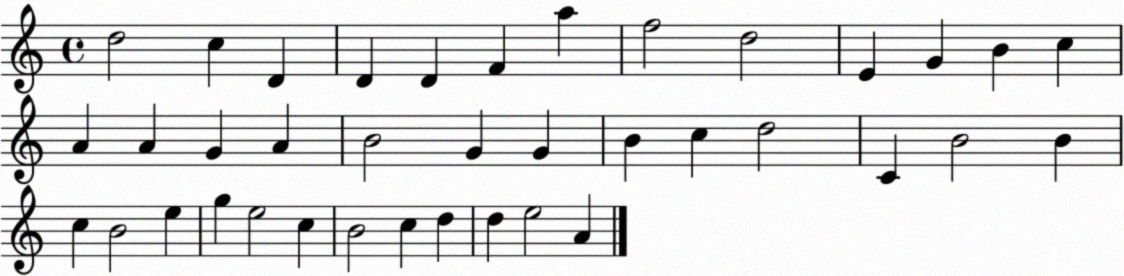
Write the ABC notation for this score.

X:1
T:
M:C
L:1/8
K:C
d4 c2 D2 | D2 D2 F2 a2 | f4 d4 | E2 G2 B2 c2 |
A2 A2 G2 A2 | B4 G2 G2 | B2 c2 d4 | C2 B4 B2 |
c2 B4 e2 | g2 e4 c2 | B4 c2 d2 | d2 e4 A2 |]